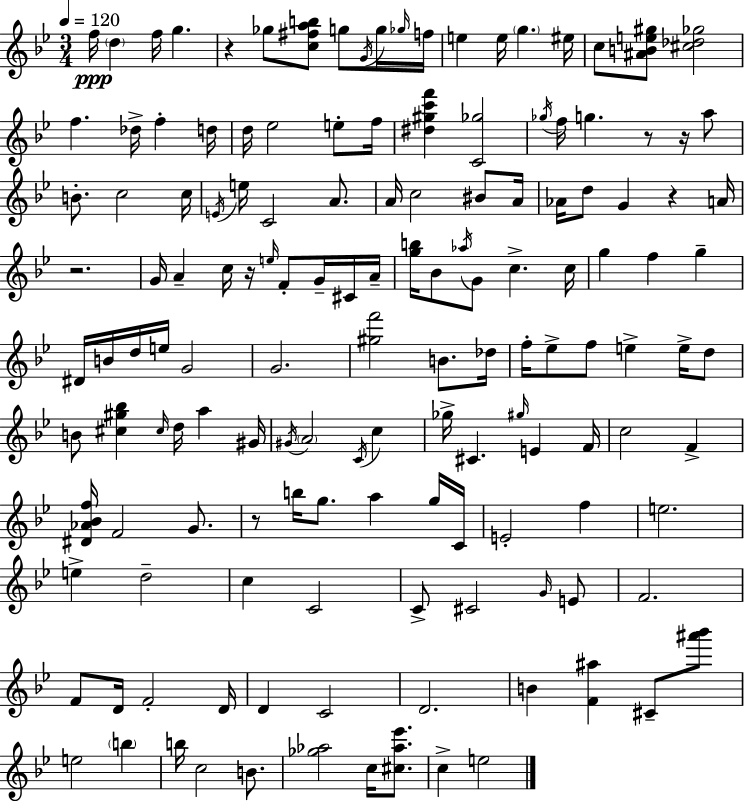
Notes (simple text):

F5/s D5/q F5/s G5/q. R/q Gb5/e [C5,F#5,A5,B5]/e G5/e {G4/s} G5/s {Gb5/s} F5/s E5/q E5/s G5/q. E#5/s C5/e [A#4,B4,E5,G#5]/e [C#5,Db5,Gb5]/h F5/q. Db5/s F5/q D5/s D5/s Eb5/h E5/e F5/s [D#5,G#5,C6,F6]/q [C4,Gb5]/h {Gb5/s} F5/s G5/q. R/e R/s A5/e B4/e. C5/h C5/s {E4/s} E5/s C4/h A4/e. A4/s C5/h B#4/e A4/s Ab4/s D5/e G4/q R/q A4/s R/h. G4/s A4/q C5/s R/s {E5/s} F4/e G4/s C#4/s A4/s [G5,B5]/s Bb4/e {Ab5/s} G4/e C5/q. C5/s G5/q F5/q G5/q D#4/s B4/s D5/s E5/s G4/h G4/h. [G#5,F6]/h B4/e. Db5/s F5/s Eb5/e F5/e E5/q E5/s D5/e B4/e [C#5,G#5,Bb5]/q {C#5/s} D5/s A5/q G#4/s {G#4/s} A4/h {C4/s} C5/q Gb5/s C#4/q. {G#5/s} E4/q F4/s C5/h F4/q [D#4,Ab4,Bb4,F5]/s F4/h G4/e. R/e B5/s G5/e. A5/q G5/s C4/s E4/h F5/q E5/h. E5/q D5/h C5/q C4/h C4/e C#4/h {G4/s} E4/e F4/h. F4/e D4/s F4/h D4/s D4/q C4/h D4/h. B4/q [F4,A#5]/q C#4/e [A#6,Bb6]/e E5/h B5/q B5/s C5/h B4/e. [Gb5,Ab5]/h C5/s [C#5,Ab5,Eb6]/e. C5/q E5/h